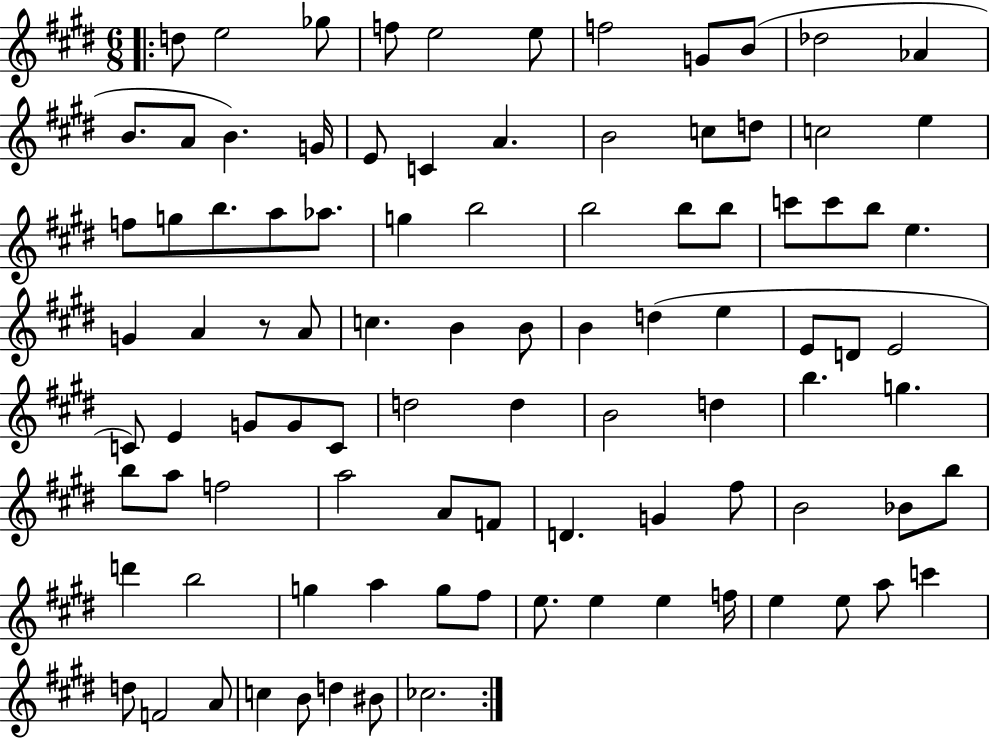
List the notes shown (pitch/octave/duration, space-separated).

D5/e E5/h Gb5/e F5/e E5/h E5/e F5/h G4/e B4/e Db5/h Ab4/q B4/e. A4/e B4/q. G4/s E4/e C4/q A4/q. B4/h C5/e D5/e C5/h E5/q F5/e G5/e B5/e. A5/e Ab5/e. G5/q B5/h B5/h B5/e B5/e C6/e C6/e B5/e E5/q. G4/q A4/q R/e A4/e C5/q. B4/q B4/e B4/q D5/q E5/q E4/e D4/e E4/h C4/e E4/q G4/e G4/e C4/e D5/h D5/q B4/h D5/q B5/q. G5/q. B5/e A5/e F5/h A5/h A4/e F4/e D4/q. G4/q F#5/e B4/h Bb4/e B5/e D6/q B5/h G5/q A5/q G5/e F#5/e E5/e. E5/q E5/q F5/s E5/q E5/e A5/e C6/q D5/e F4/h A4/e C5/q B4/e D5/q B#4/e Cb5/h.